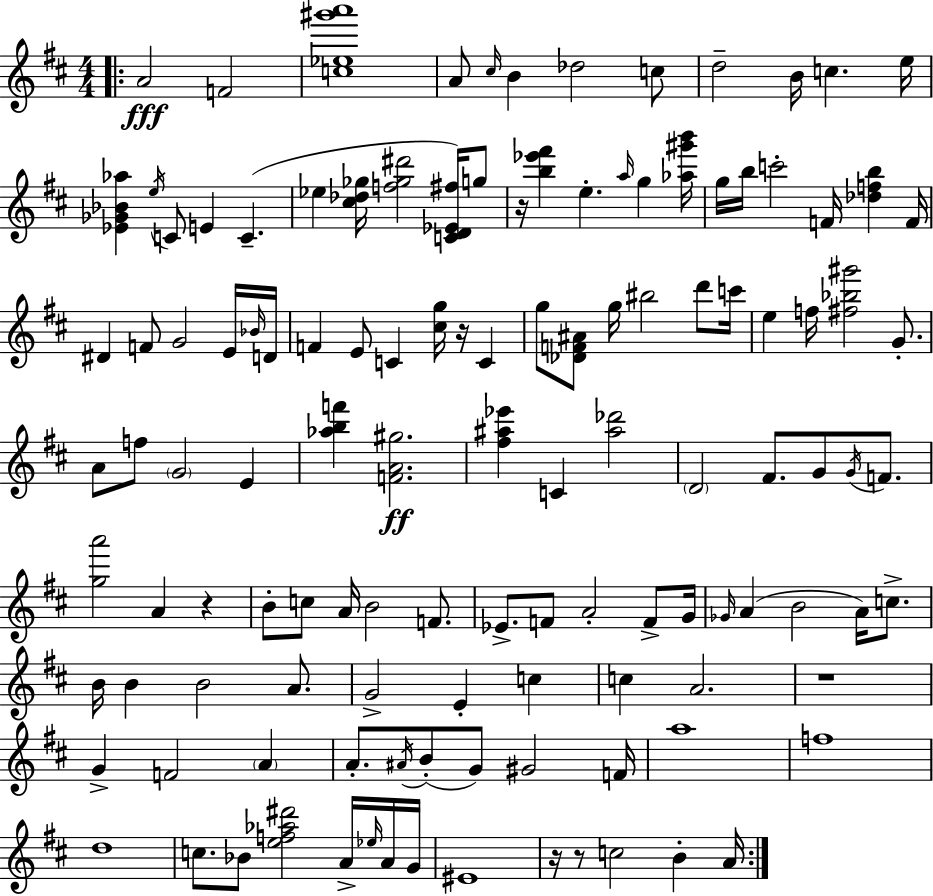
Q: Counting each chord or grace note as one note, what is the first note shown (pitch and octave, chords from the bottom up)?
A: A4